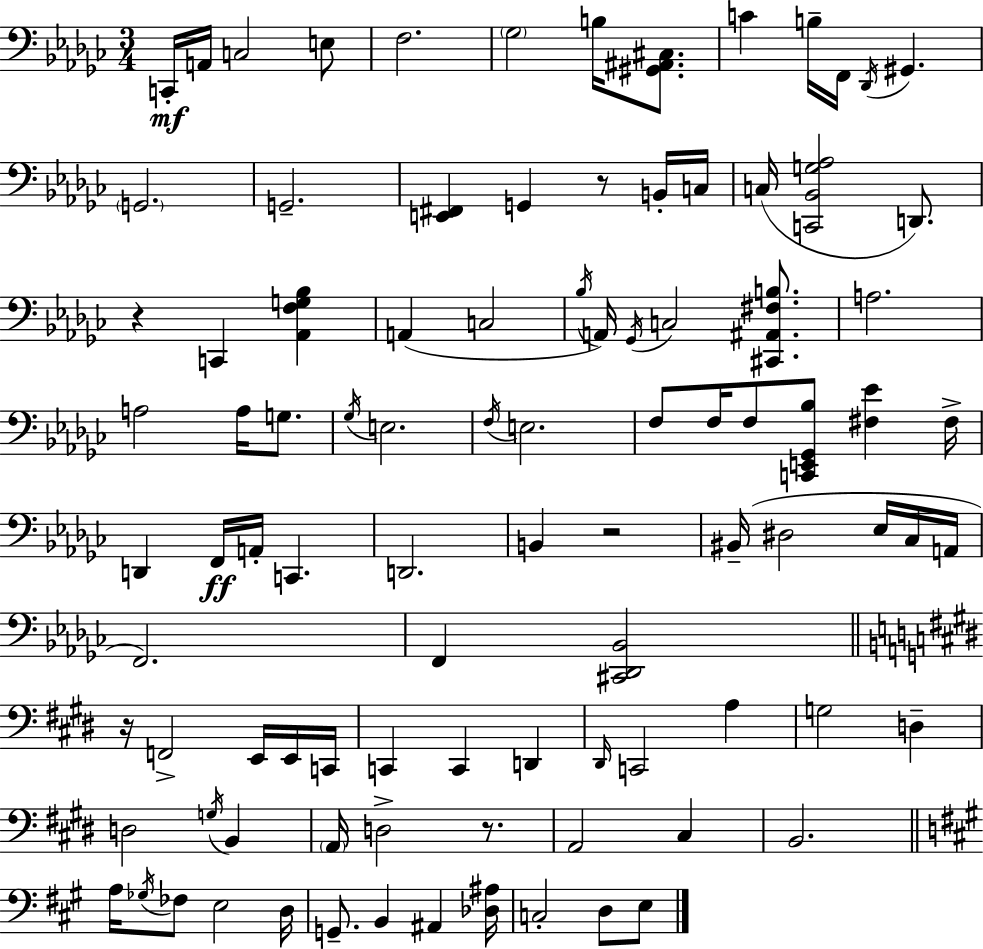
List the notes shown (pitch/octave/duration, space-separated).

C2/s A2/s C3/h E3/e F3/h. Gb3/h B3/s [G#2,A#2,C#3]/e. C4/q B3/s F2/s {Db2/s} G#2/q. G2/h. G2/h. [E2,F#2]/q G2/q R/e B2/s C3/s C3/s [C2,Bb2,G3,Ab3]/h D2/e. R/q C2/q [Ab2,F3,G3,Bb3]/q A2/q C3/h {Bb3/s} A2/s {Gb2/s} C3/h [C#2,A#2,F#3,B3]/e. A3/h. A3/h A3/s G3/e. {Gb3/s} E3/h. {F3/s} E3/h. F3/e F3/s F3/e [C2,E2,Gb2,Bb3]/e [F#3,Eb4]/q F#3/s D2/q F2/s A2/s C2/q. D2/h. B2/q R/h B#2/s D#3/h Eb3/s Cb3/s A2/s F2/h. F2/q [C#2,Db2,Bb2]/h R/s F2/h E2/s E2/s C2/s C2/q C2/q D2/q {D#2/s} C2/h A3/q G3/h D3/q D3/h {G3/s} B2/q A2/s D3/h R/e. A2/h C#3/q B2/h. A3/s {Gb3/s} Fb3/e E3/h D3/s G2/e. B2/q A#2/q [Db3,A#3]/s C3/h D3/e E3/e